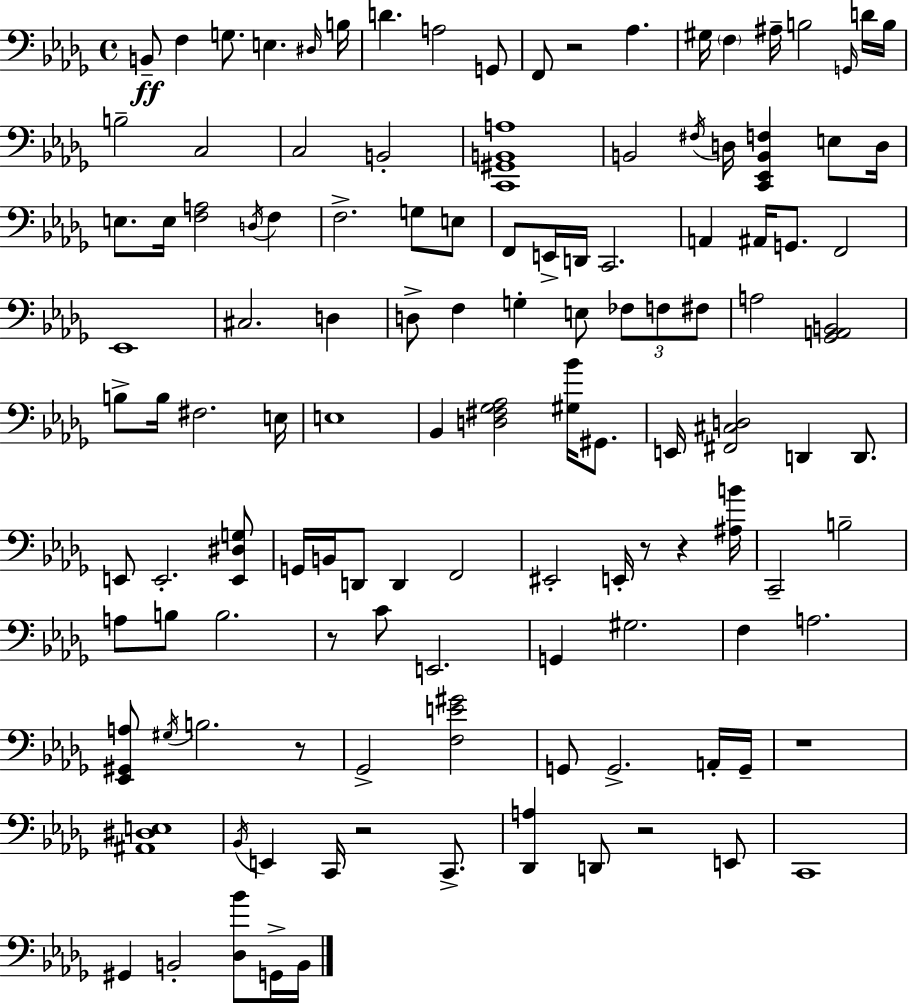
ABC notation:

X:1
T:
M:C
L:1/8
K:Bbm clef=bass
!ff!!tenuto!=B,, F,2 =G,3/2 =E,3 {^D,/2} =B,/2 | =D3 =A,4 =G,, | F,, z4 A,3 | ^G,/2 F,2 !tenuto!^A,/2 =B,4 {=G,,/2} =D/2 =B,/2 |
!tenuto!=B,4 C,4 | C,4 .=B,,4 | [C,,^G,,=B,,=A,]8 | =B,,4 {/^F,/2} =D,/2 [C,,E,,=B,,=F,]2 =E, =D,/2 |
=E,3/2 =E,/2 [F,=A,]4 {/=D,/2} F,2 | !accent!F,6 =G, =E, | F,, !accent!=E,,/2 =D,,/2 C,,6 | =A,,2 ^A,,/2 =G,,3/2 F,,4 |
E,,8 | ^C,6 =D,2 | !accent!=D, F,2 .=G,2 =E, (3_F, =F, ^F, | =A,4 [G,,=A,,=B,,]4 |
!accent!=B, =B,/2 ^F,6 =E,/2 | =E,8 | B,,2 [=D,^F,G,A,]4 [^G,B]/2 ^G,,3/2 | =E,,/2 [^F,,^C,=D,]4 =D,,2 =D,,3/2 |
=E,, .=E,,6 [=E,,^D,=G,] | =G,,/2 =B,,/2 =D,, =D,,2 F,,4 | .^E,,4 .=E,,/2 z z2 [^A,=B]/2 | !tenuto!C,,4 !tenuto!=B,4 |
=A, =B, =B,6 | z C =E,,6 | =G,,2 ^G,6 | F,2 =A,6 |
[E,,^G,,=A,] {/^G,/2} =B,6 z | !accent!G,,4 [F,=E^G]4 | =G,, !accent!=G,,6 .=A,,/2 !tenuto!=G,,/2 | z8 |
[^A,,^D,=E,]8 | {/B,,/2} =E,,2 C,,/2 z4 !accent!C,,3/2 | [D,,=A,]2 =D,, z4 =E,, | C,,8 |
^G,,2 .=B,,4 [D,_B] !accent!=G,,/2 =B,,/2 |]